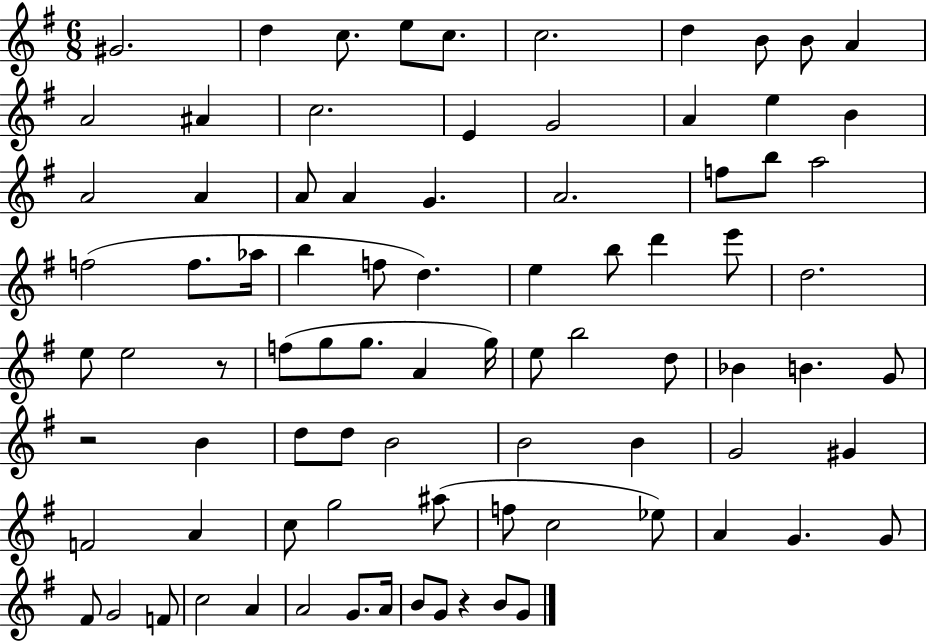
G#4/h. D5/q C5/e. E5/e C5/e. C5/h. D5/q B4/e B4/e A4/q A4/h A#4/q C5/h. E4/q G4/h A4/q E5/q B4/q A4/h A4/q A4/e A4/q G4/q. A4/h. F5/e B5/e A5/h F5/h F5/e. Ab5/s B5/q F5/e D5/q. E5/q B5/e D6/q E6/e D5/h. E5/e E5/h R/e F5/e G5/e G5/e. A4/q G5/s E5/e B5/h D5/e Bb4/q B4/q. G4/e R/h B4/q D5/e D5/e B4/h B4/h B4/q G4/h G#4/q F4/h A4/q C5/e G5/h A#5/e F5/e C5/h Eb5/e A4/q G4/q. G4/e F#4/e G4/h F4/e C5/h A4/q A4/h G4/e. A4/s B4/e G4/e R/q B4/e G4/e